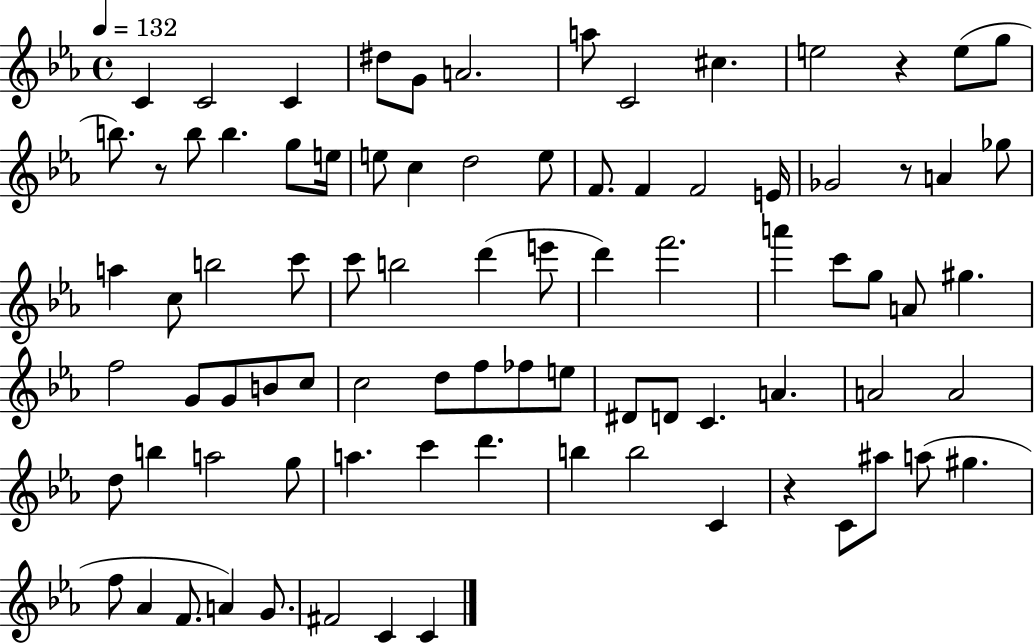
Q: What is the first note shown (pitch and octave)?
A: C4